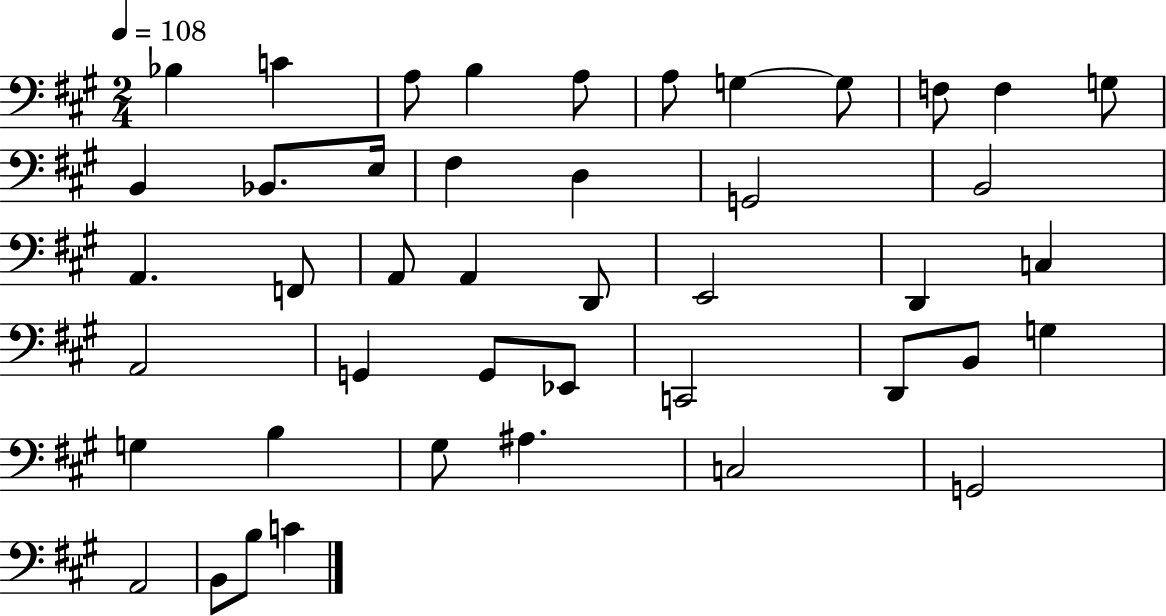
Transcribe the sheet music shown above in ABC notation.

X:1
T:
M:2/4
L:1/8
Q:1/4=108
K:A clef=bass
_B,2 =C2 | A, B,2 A, | A, =G,2- =G, | =F, =F,2 =G, |
B,,2 _B,,3/2 E,/2 | F,2 D,2 | =G,,4 | B,,4 |
A,,3 =F,, | A,, A,,2 D,, | E,,4 | D,,2 =C,2 |
A,,4 | =G,,2 =G,, _E,, | =C,,4 | D,, B,, =G,2 |
=G,2 B,2 | G, ^A,3 | =C,4 | =G,,4 |
A,,4 | B,, B, =C2 |]